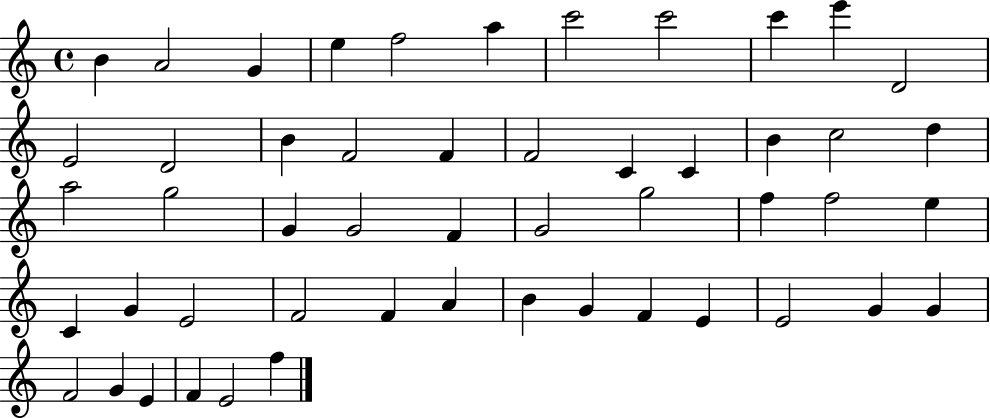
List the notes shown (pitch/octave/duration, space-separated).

B4/q A4/h G4/q E5/q F5/h A5/q C6/h C6/h C6/q E6/q D4/h E4/h D4/h B4/q F4/h F4/q F4/h C4/q C4/q B4/q C5/h D5/q A5/h G5/h G4/q G4/h F4/q G4/h G5/h F5/q F5/h E5/q C4/q G4/q E4/h F4/h F4/q A4/q B4/q G4/q F4/q E4/q E4/h G4/q G4/q F4/h G4/q E4/q F4/q E4/h F5/q